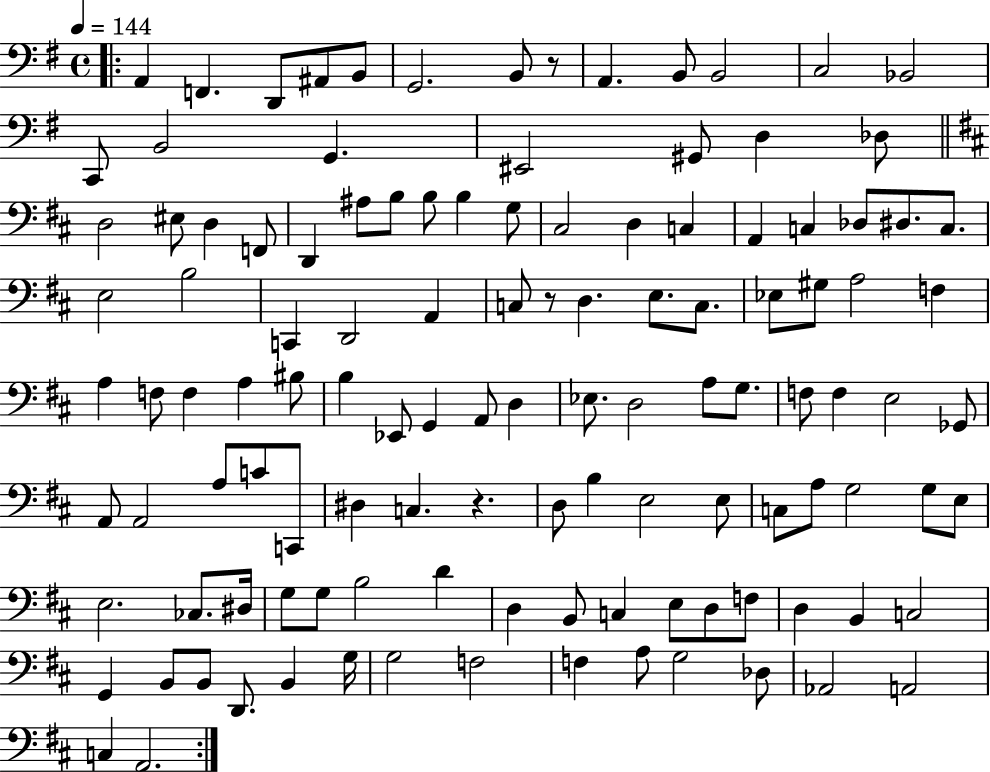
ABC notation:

X:1
T:
M:C
L:1/8
Q:1/4=144
K:G clef=bass
|: A,,2 =F,,3 D,, ^A,, B,, | G,,6 B,, z | A,,3 B,, B,,4 | C,4 _B,,4 |
C,, B,,4 G,,3 | ^E,,4 ^G,, D,2 _D, ||
K:D clef=bass
D,4 ^E, D,2 =F,, | D,,2 ^A, B, B, B,2 G, | C,4 D,2 =C,2 | A,,2 =C,2 _D, ^D,3/2 =C,3/2 |
E,4 B,4 | =C,,2 D,,4 A,,2 | =C, z D,3 E,3/2 =C,3/2 | _E, ^G, A,4 =F,2 |
A,2 =F, =F,2 A,2 ^B, | B,2 _E,, G,,2 A,, D,2 | _E,3/2 D,4 A, G,3/2 | =F, =F,2 E,4 _G,, |
A,, A,,4 A, =C =C,, | ^D,2 =C,3 z3 | D, B,2 E,4 E, | =C, A, G,4 G, E, |
E,6 _C,3/2 ^D,/2 | G, G, B,4 D2 | D,2 B,, =C,2 E, D, =F, | D,2 B,,2 =C,4 |
G,,2 B,, B,, D,,3/2 B,,2 G,/2 | G,4 =F,4 | =F,2 A, G,4 _D, | _A,,4 =A,,4 |
=C,2 A,,6 :|